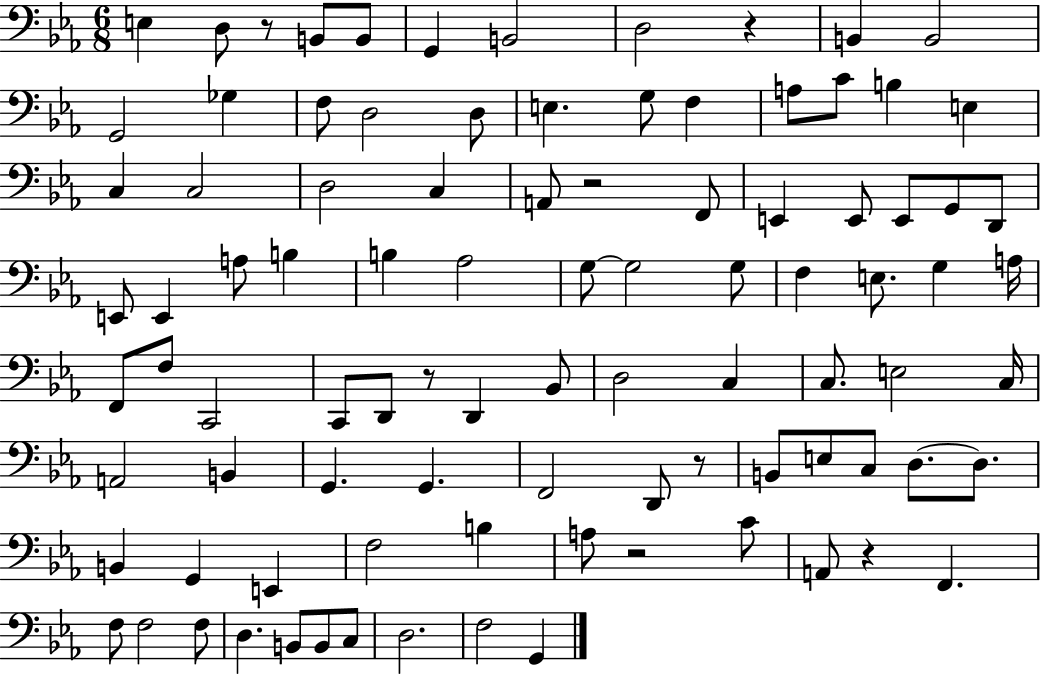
E3/q D3/e R/e B2/e B2/e G2/q B2/h D3/h R/q B2/q B2/h G2/h Gb3/q F3/e D3/h D3/e E3/q. G3/e F3/q A3/e C4/e B3/q E3/q C3/q C3/h D3/h C3/q A2/e R/h F2/e E2/q E2/e E2/e G2/e D2/e E2/e E2/q A3/e B3/q B3/q Ab3/h G3/e G3/h G3/e F3/q E3/e. G3/q A3/s F2/e F3/e C2/h C2/e D2/e R/e D2/q Bb2/e D3/h C3/q C3/e. E3/h C3/s A2/h B2/q G2/q. G2/q. F2/h D2/e R/e B2/e E3/e C3/e D3/e. D3/e. B2/q G2/q E2/q F3/h B3/q A3/e R/h C4/e A2/e R/q F2/q. F3/e F3/h F3/e D3/q. B2/e B2/e C3/e D3/h. F3/h G2/q